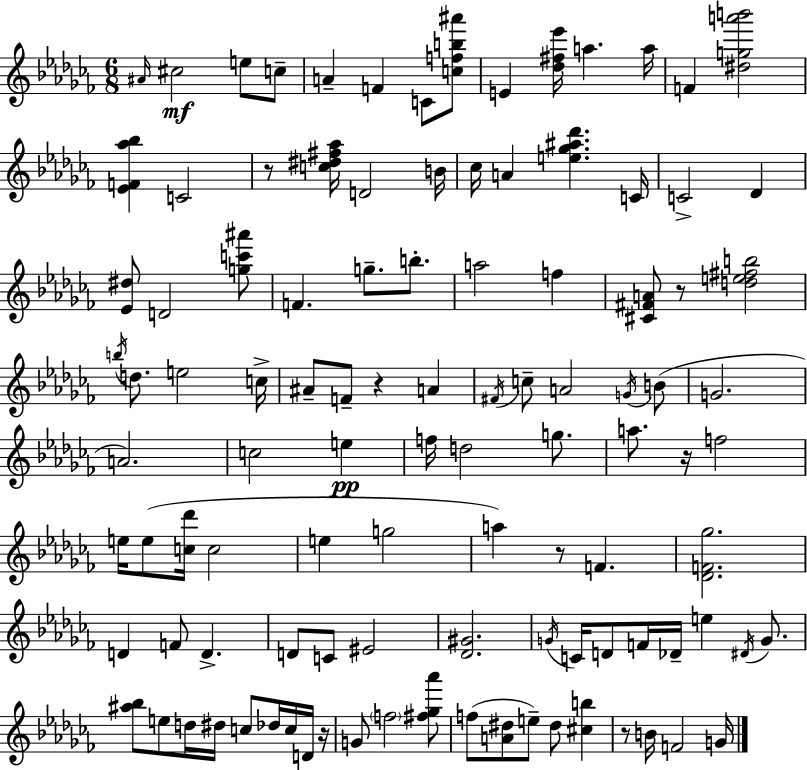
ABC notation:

X:1
T:
M:6/8
L:1/8
K:Abm
{^A/2} !mf!^c4 =e !tenuto!=c | !tenuto!=A2 =F2 =C [=c=f=b^a'] | =E2 [d^f_e']/2 =a3 =a/2 | =F2 [^d=g=a'=b']4 |
[E=Fab]2 =C4 | z [=c^d^fa]/2 =D4 =B/2 | c/2 =A2 [=eg^ad']3 =C/2 | !accent!=C4 D2 |
[E^d] =D4 [=g=c'^a'] | =F3 !tenuto!=g3/2 .=b3/2 | =a4 =f2 | [^C^F=A] z [=d=e^f=b]4 |
{/=b/2} =d3/2 =e4 !accent!=c/2 | !tenuto!^A !tenuto!=F z2 =A2 | {/^F/2} !tenuto!=c =A4 {/=G/2} (=B | =G6 |
=A6) | =c4 !pp!=e2 | =f/2 =d4 =g3/2 | =a3/2 z/2 =f4 |
=e/2 (=e [=cd']/2 =c4 | =e2 =g4 | =a2) z =F3 | [D=Fg]6 |
=D2 =F !accent!=D3 | =D =C ^E4 | [D^G]6 | {/=G/2} =C/2 =D =F/2 !tenuto!_D/2 =e2 {/^D/2} =G3/2 |
[^ab] =e =d/2 ^d/2 =c _d/2 =c/2 =D/2 z/2 | =G =f4 [^f_ga'] | (=f [=A^d] !tenuto!=e) ^d [^c=b]2 | z =B/2 =F4 =G/2 |]